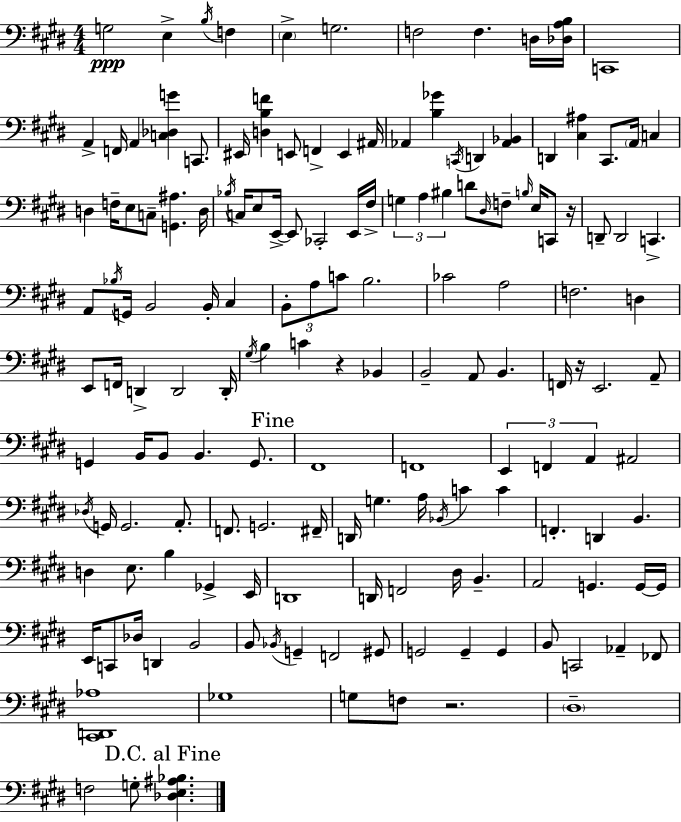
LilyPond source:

{
  \clef bass
  \numericTimeSignature
  \time 4/4
  \key e \major
  g2\ppp e4-> \acciaccatura { b16 } f4 | \parenthesize e4-> g2. | f2 f4. d16 <des a b>16 | c,1 | \break a,4-> f,16 a,4 <c des g'>4 c,8. | eis,16 <d b f'>4 e,8 f,4-> e,4 ais,16 | aes,4 <b ges'>4 \acciaccatura { c,16 } d,4 <aes, bes,>4 | d,4 <cis ais>4 cis,8. \parenthesize a,16 c4 | \break d4 f16-- e8 c8-- <g, ais>4. d16 | \acciaccatura { bes16 } c16 e8 e,16->~ e,8 ces,2-. e,16 fis16-> | \tuplet 3/2 { g4 a4 bis4 } d'8 \grace { dis16 } f8-- \grace { b16 } e16 c,8 r16 | d,8-- d,2 c,4.-> | \break a,8 \acciaccatura { bes16 } g,16 b,2 b,16-. cis4 | \tuplet 3/2 { b,8-. a8 c'8 } b2. | ces'2 a2 | f2. d4 | \break e,8 f,16 d,4-> d,2 d,16-. | \acciaccatura { gis16 } b4 c'4 r4 bes,4 | b,2-- a,8 b,4. | f,16 r16 e,2. a,8-- | \break g,4 b,16 b,8 b,4. g,8. | \once \override Score.RehearsalMark.break-visibility = #begin-of-line-invisible \once \override Score.RehearsalMark.self-alignment-X = #RIGHT \mark "Fine" fis,1 | f,1 | \tuplet 3/2 { e,4 f,4 a,4 } ais,2 | \break \acciaccatura { des16 } g,16 g,2. a,8.-. | f,8. g,2. fis,16-- | d,16 g4. a16 \acciaccatura { bes,16 } c'4 c'4 | f,4.-. d,4 b,4. | \break d4 e8. b4 ges,4-> e,16 | d,1 | d,16 f,2 dis16 b,4.-- | a,2 g,4. g,16~ g,16 | \break e,16 c,8 des16 d,4 b,2 | b,8 \acciaccatura { bes,16 } g,4-- f,2 gis,8 | g,2 g,4-- g,4 | b,8 c,2 aes,4-- fes,8 | \break <cis, d, aes>1 | ges1 | g8 f8 r2. | \parenthesize dis1-- | \break f2 g8-. <des e ais bes>4. | \once \override Score.RehearsalMark.break-visibility = #begin-of-line-invisible \once \override Score.RehearsalMark.self-alignment-X = #RIGHT \mark "D.C. al Fine" \bar "|."
}